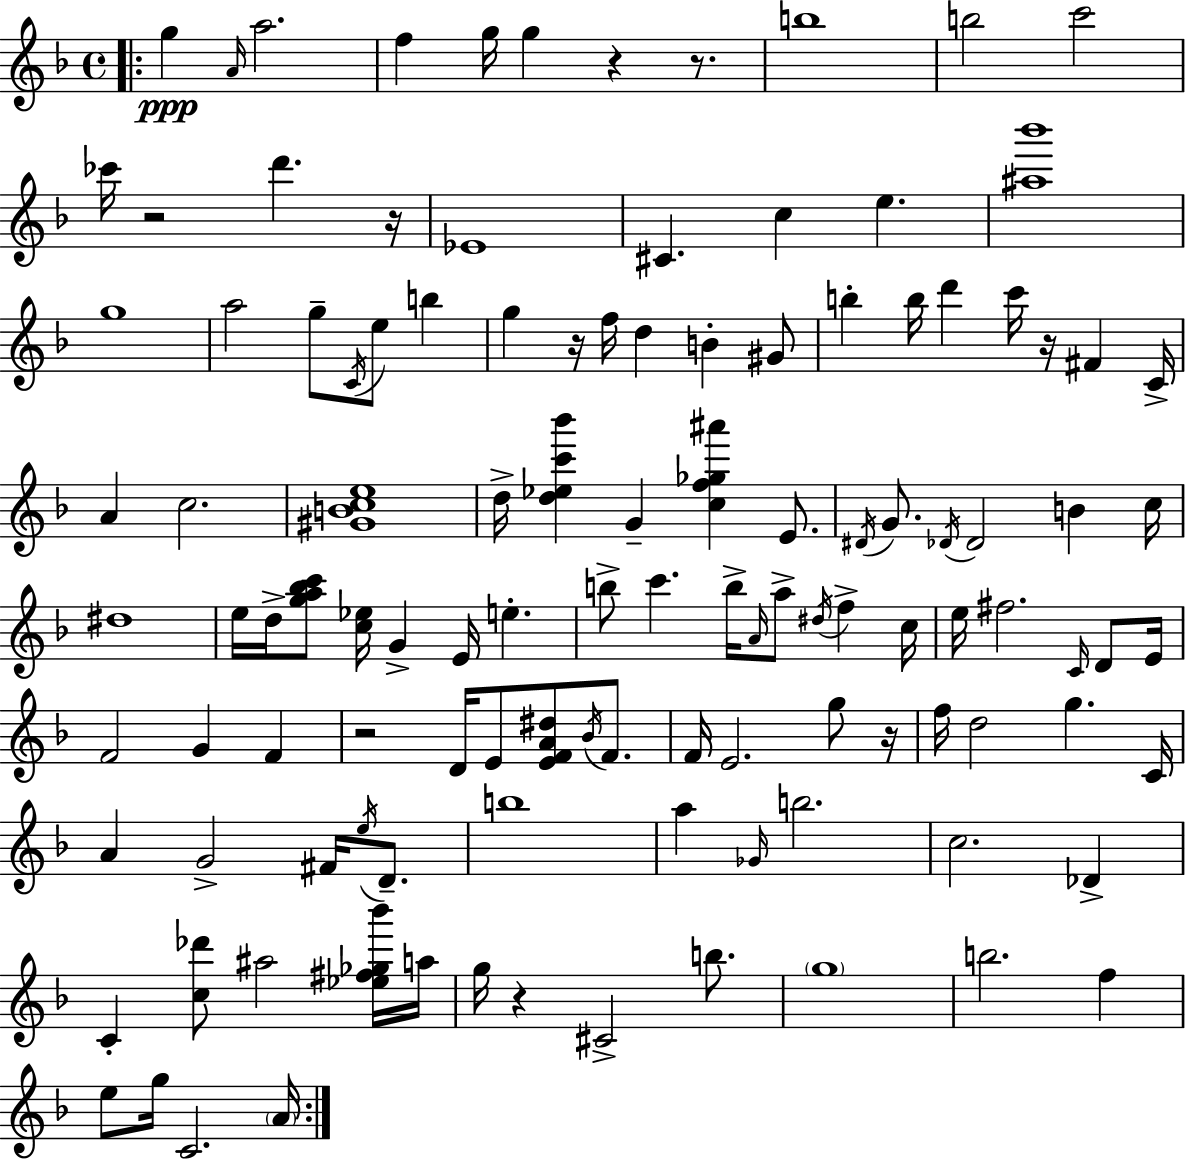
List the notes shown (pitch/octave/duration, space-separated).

G5/q {A4/s} A5/h. F5/q G5/s G5/q R/q R/e. B5/w B5/h C6/h Cb6/s R/h D6/q. R/s Eb4/w C#4/q. C5/q E5/q. [A#5,Bb6]/w G5/w A5/h G5/e {C4/s} E5/e B5/q G5/q R/s F5/s D5/q B4/q G#4/e B5/q B5/s D6/q C6/s R/s F#4/q C4/s A4/q C5/h. [G#4,B4,C5,E5]/w D5/s [D5,Eb5,C6,Bb6]/q G4/q [C5,F5,Gb5,A#6]/q E4/e. {D#4/s} G4/e. {Db4/s} Db4/h B4/q C5/s D#5/w E5/s D5/s [G5,A5,Bb5,C6]/e [C5,Eb5]/s G4/q E4/s E5/q. B5/e C6/q. B5/s {A4/s} A5/e {D#5/s} F5/q C5/s E5/s F#5/h. {C4/s} D4/e E4/s F4/h G4/q F4/q R/h D4/s E4/e [E4,F4,A4,D#5]/e {Bb4/s} F4/e. F4/s E4/h. G5/e R/s F5/s D5/h G5/q. C4/s A4/q G4/h F#4/s {E5/s} D4/e. B5/w A5/q {Gb4/s} B5/h. C5/h. Db4/q C4/q [C5,Db6]/e A#5/h [Eb5,F#5,Gb5,Bb6]/s A5/s G5/s R/q C#4/h B5/e. G5/w B5/h. F5/q E5/e G5/s C4/h. A4/s